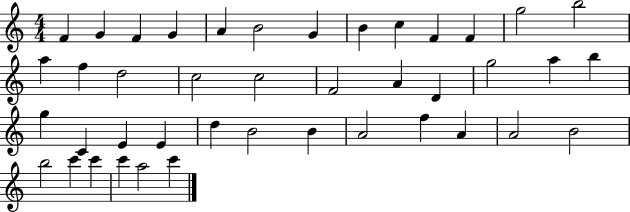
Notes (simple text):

F4/q G4/q F4/q G4/q A4/q B4/h G4/q B4/q C5/q F4/q F4/q G5/h B5/h A5/q F5/q D5/h C5/h C5/h F4/h A4/q D4/q G5/h A5/q B5/q G5/q C4/q E4/q E4/q D5/q B4/h B4/q A4/h F5/q A4/q A4/h B4/h B5/h C6/q C6/q C6/q A5/h C6/q